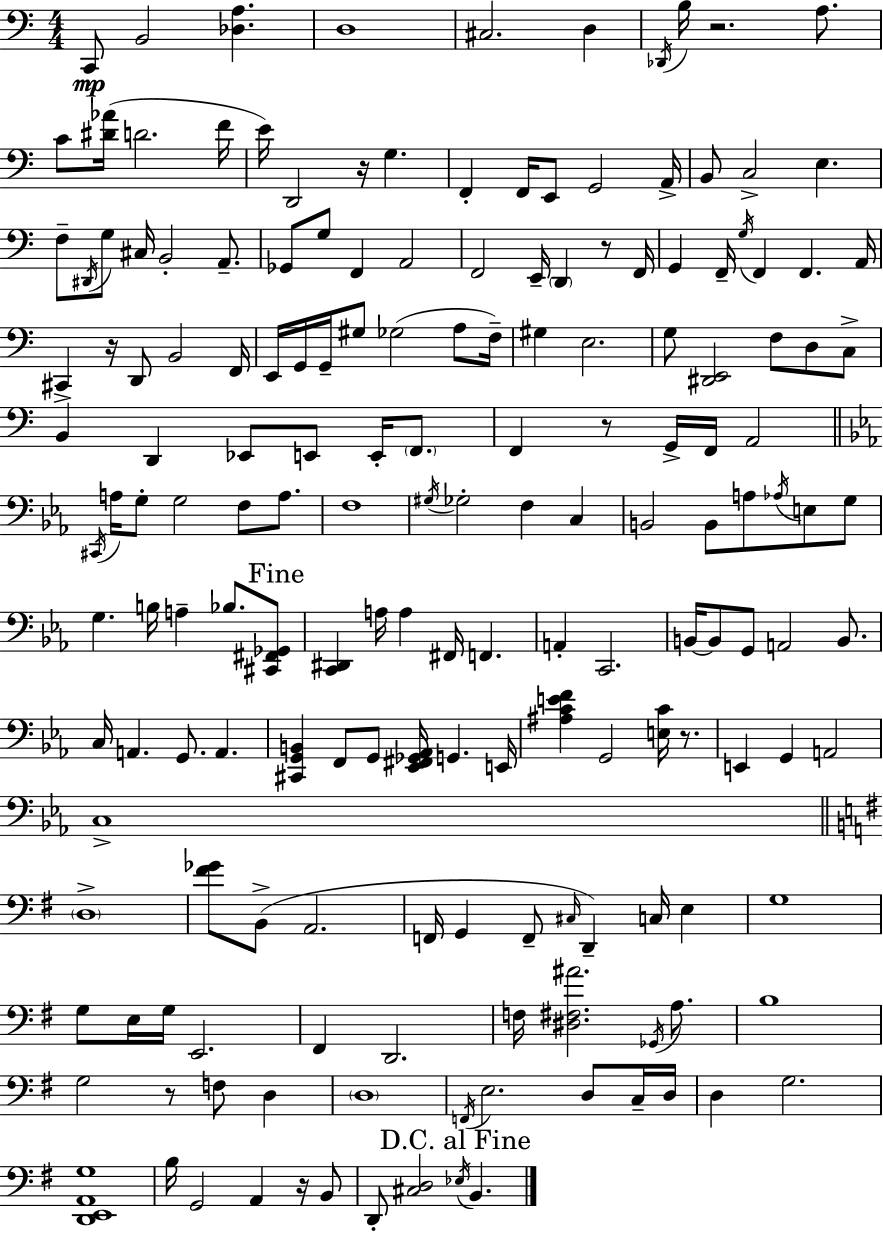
{
  \clef bass
  \numericTimeSignature
  \time 4/4
  \key a \minor
  c,8\mp b,2 <des a>4. | d1 | cis2. d4 | \acciaccatura { des,16 } b16 r2. a8. | \break c'8 <dis' aes'>16( d'2. f'16 | e'16) d,2 r16 g4. | f,4-. f,16 e,8 g,2 a,16-> | b,8 c2-> e4. | \break f8-- \acciaccatura { dis,16 } g8 cis16 b,2-. a,8.-- | ges,8 g8 f,4 a,2 | f,2 e,16-- \parenthesize d,4 r8 f,16 | g,4 f,16-- \acciaccatura { g16 } f,4 f,4. a,16 | \break cis,4-> r16 d,8 b,2 f,16 | e,16 g,16 g,16-- gis8 ges2( a8 f16--) | gis4 e2. | g8 <dis, e,>2 f8 d8 c8-> | \break b,4 d,4 ees,8 e,8 e,16-. \parenthesize f,8. | f,4 r8 g,16-> f,16 a,2 | \bar "||" \break \key ees \major \acciaccatura { cis,16 } a16 g8-. g2 f8 a8. | f1 | \acciaccatura { gis16 } ges2-. f4 c4 | b,2 b,8 a8 \acciaccatura { aes16 } e8 g8 | \break g4. b16 a4-- bes8. <cis, fis, ges,>8 | \once \override Score.RehearsalMark.break-visibility = #begin-of-line-invisible \once \override Score.RehearsalMark.self-alignment-X = #RIGHT \mark "Fine" <c, dis,>4 a16 a4 fis,16 f,4. | a,4-. c,2. | b,16~ b,8 g,8 a,2 b,8. | \break c16 a,4. g,8. a,4. | <cis, g, b,>4 f,8 g,8 <ees, fis, ges, aes,>16 g,4. e,16 | <ais c' e' f'>4 g,2 <e c'>16 r8. | e,4 g,4 a,2 | \break c1-> | \bar "||" \break \key e \minor \parenthesize d1-> | <fis' ges'>8 b,8->( a,2. | f,16 g,4 f,8-- \grace { cis16 }) d,4-- c16 e4 | g1 | \break g8 e16 g16 e,2. | fis,4 d,2. | f16 <dis fis ais'>2. \acciaccatura { ges,16 } a8. | b1 | \break g2 r8 f8 d4 | \parenthesize d1 | \acciaccatura { f,16 } e2. d8 c16-- d16 | d4 g2. | \break <d, e, a, g>1 | b16 g,2 a,4 r16 b,8 | d,8-. <cis d>2 \acciaccatura { ees16 } b,4. | \once \override Score.RehearsalMark.break-visibility = #begin-of-line-invisible \once \override Score.RehearsalMark.self-alignment-X = #RIGHT \mark "D.C. al Fine" \bar "|."
}